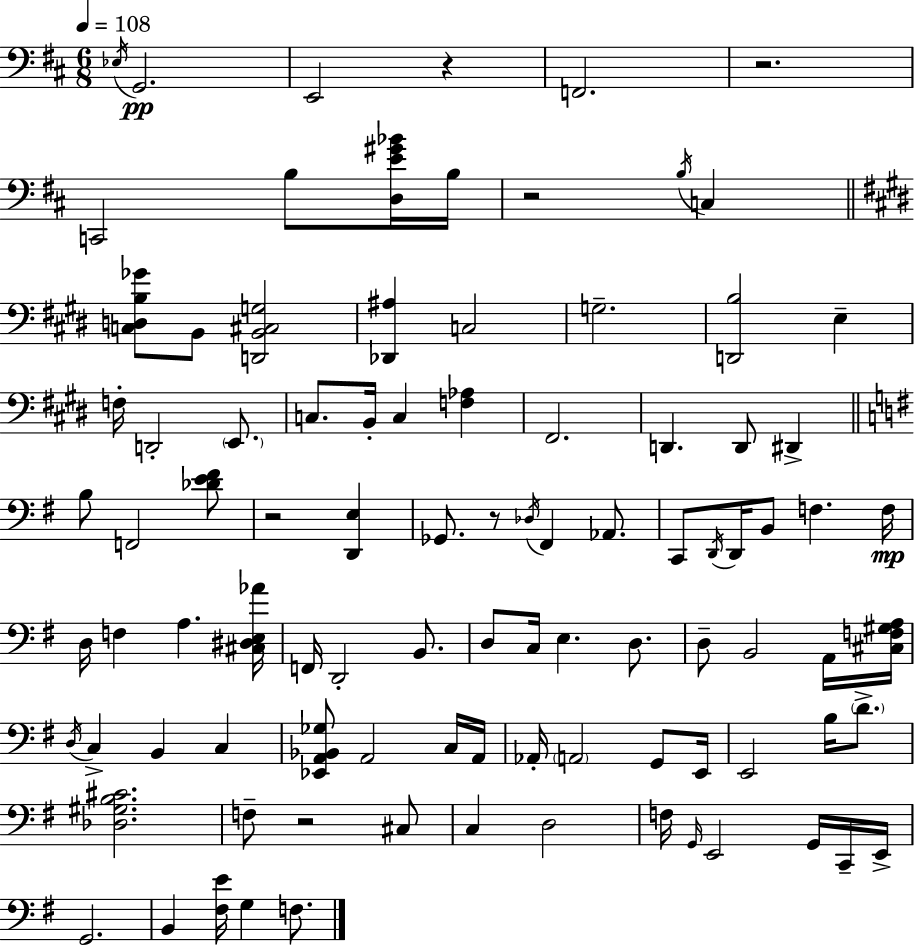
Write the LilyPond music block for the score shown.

{
  \clef bass
  \numericTimeSignature
  \time 6/8
  \key d \major
  \tempo 4 = 108
  \acciaccatura { ees16 }\pp g,2. | e,2 r4 | f,2. | r2. | \break c,2 b8 <d e' gis' bes'>16 b16 | r2 \acciaccatura { b16 } c4 | \bar "||" \break \key e \major <c d b ges'>8 b,8 <d, b, cis g>2 | <des, ais>4 c2 | g2.-- | <d, b>2 e4-- | \break f16-. d,2-. \parenthesize e,8. | c8. b,16-. c4 <f aes>4 | fis,2. | d,4. d,8 dis,4-> | \break \bar "||" \break \key g \major b8 f,2 <des' e' fis'>8 | r2 <d, e>4 | ges,8. r8 \acciaccatura { des16 } fis,4 aes,8. | c,8 \acciaccatura { d,16 } d,16 b,8 f4. f16\mp | \break d16 f4 a4. <cis dis e aes'>16 | f,16 d,2-. b,8. | d8 c16 e4. d8. | d8-- b,2 a,16 <cis f gis a>16 | \break \acciaccatura { d16 } c4-> b,4 c4 | <ees, a, bes, ges>8 a,2 c16 a,16 | aes,16-. \parenthesize a,2 g,8 e,16 | e,2 b16 \parenthesize d'8.-> | \break <des gis b cis'>2. | f8-- r2 cis8 | c4 d2 | f16 \grace { g,16 } e,2 g,16 c,16-- e,16-> | \break g,2. | b,4 <fis e'>16 g4 f8. | \bar "|."
}